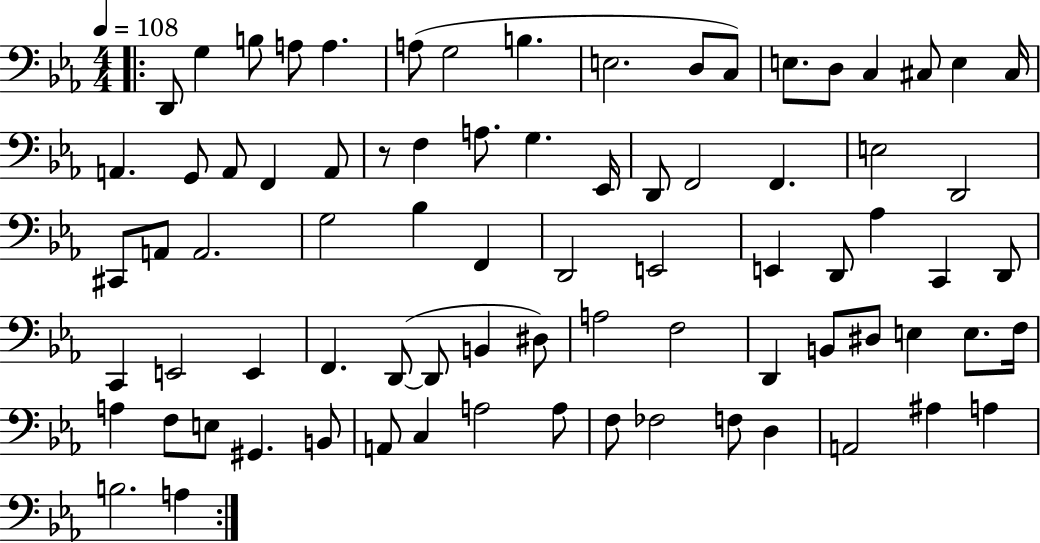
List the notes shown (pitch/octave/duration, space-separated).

D2/e G3/q B3/e A3/e A3/q. A3/e G3/h B3/q. E3/h. D3/e C3/e E3/e. D3/e C3/q C#3/e E3/q C#3/s A2/q. G2/e A2/e F2/q A2/e R/e F3/q A3/e. G3/q. Eb2/s D2/e F2/h F2/q. E3/h D2/h C#2/e A2/e A2/h. G3/h Bb3/q F2/q D2/h E2/h E2/q D2/e Ab3/q C2/q D2/e C2/q E2/h E2/q F2/q. D2/e D2/e B2/q D#3/e A3/h F3/h D2/q B2/e D#3/e E3/q E3/e. F3/s A3/q F3/e E3/e G#2/q. B2/e A2/e C3/q A3/h A3/e F3/e Fb3/h F3/e D3/q A2/h A#3/q A3/q B3/h. A3/q